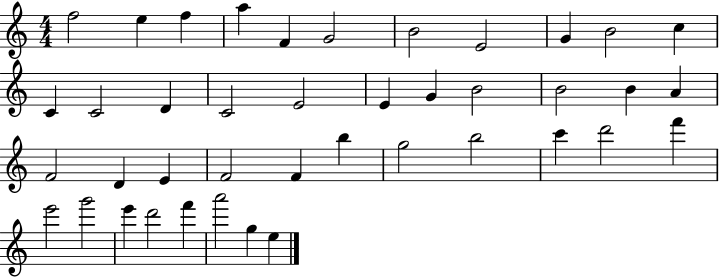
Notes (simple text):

F5/h E5/q F5/q A5/q F4/q G4/h B4/h E4/h G4/q B4/h C5/q C4/q C4/h D4/q C4/h E4/h E4/q G4/q B4/h B4/h B4/q A4/q F4/h D4/q E4/q F4/h F4/q B5/q G5/h B5/h C6/q D6/h F6/q E6/h G6/h E6/q D6/h F6/q A6/h G5/q E5/q